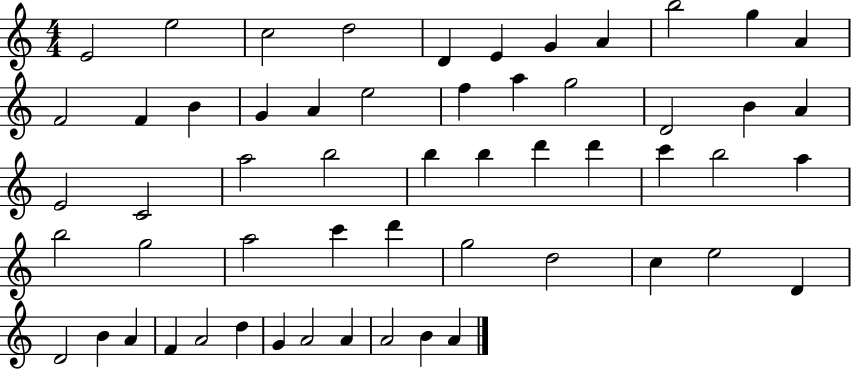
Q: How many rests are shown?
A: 0